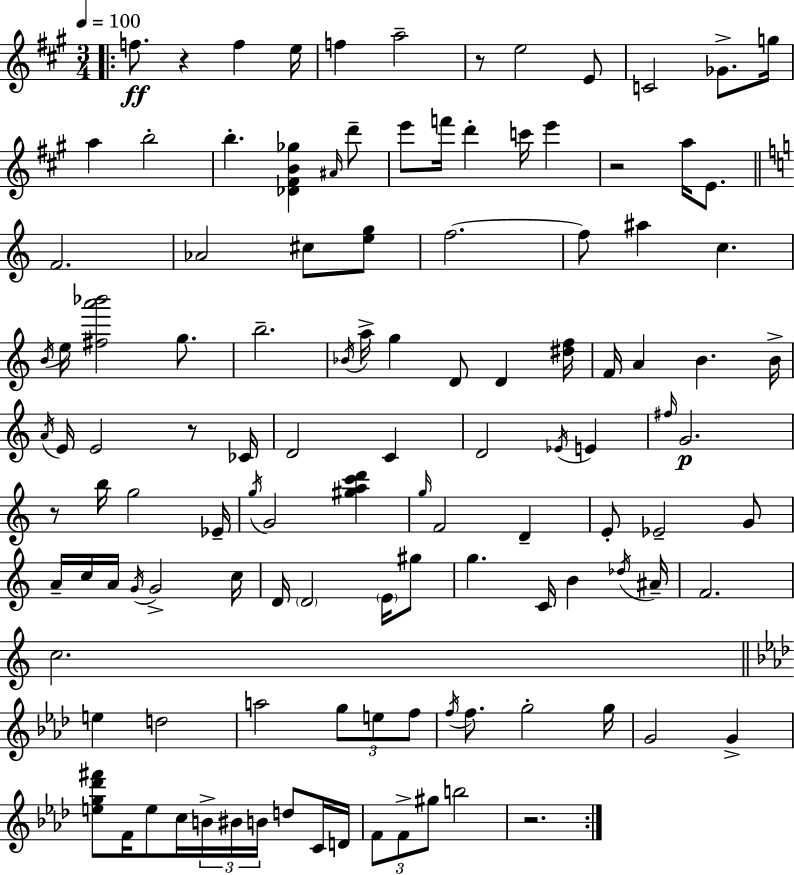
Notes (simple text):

F5/e. R/q F5/q E5/s F5/q A5/h R/e E5/h E4/e C4/h Gb4/e. G5/s A5/q B5/h B5/q. [Db4,F#4,B4,Gb5]/q {A#4/s} D6/e E6/e F6/s D6/q C6/s E6/q R/h A5/s E4/e. F4/h. Ab4/h C#5/e [E5,G5]/e F5/h. F5/e A#5/q C5/q. {B4/s} E5/s [F#5,A6,Bb6]/h G5/e. B5/h. {Bb4/s} A5/s G5/q D4/e D4/q [D#5,F5]/s F4/s A4/q B4/q. B4/s {A4/s} E4/s E4/h R/e Cb4/s D4/h C4/q D4/h {Eb4/s} E4/q {F#5/s} G4/h. R/e B5/s G5/h Eb4/s {G5/s} G4/h [G#5,A5,C6,D6]/q {G5/s} F4/h D4/q E4/e Eb4/h G4/e A4/s C5/s A4/s {G4/s} G4/h C5/s D4/s D4/h E4/s G#5/e G5/q. C4/s B4/q {Db5/s} A#4/s F4/h. C5/h. E5/q D5/h A5/h 3(G5/e E5/e F5/e) {F5/s} F5/e. G5/h G5/s G4/h G4/q [E5,G5,Db6,F#6]/e F4/s E5/e C5/s 3(B4/s B#4/s B4/s) D5/e C4/s D4/s 3(F4/e F4/e G#5/e) B5/h R/h.